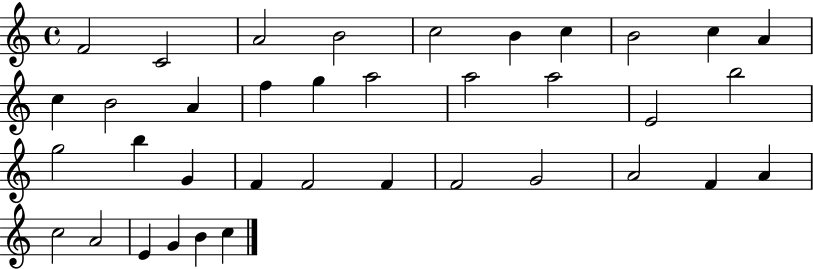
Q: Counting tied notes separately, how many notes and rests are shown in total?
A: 37